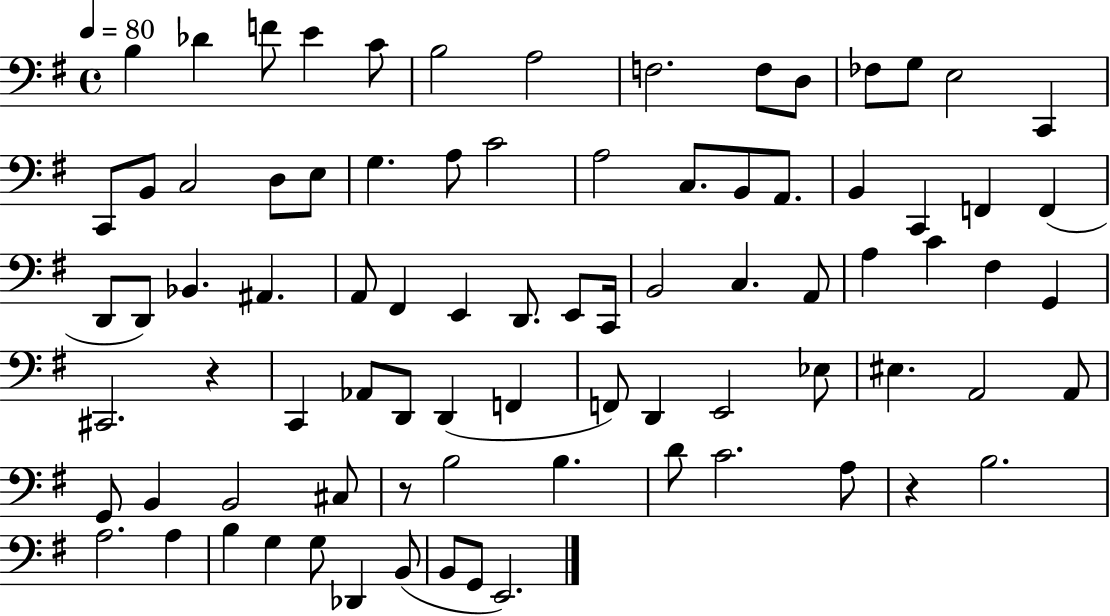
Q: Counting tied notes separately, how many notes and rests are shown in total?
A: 83